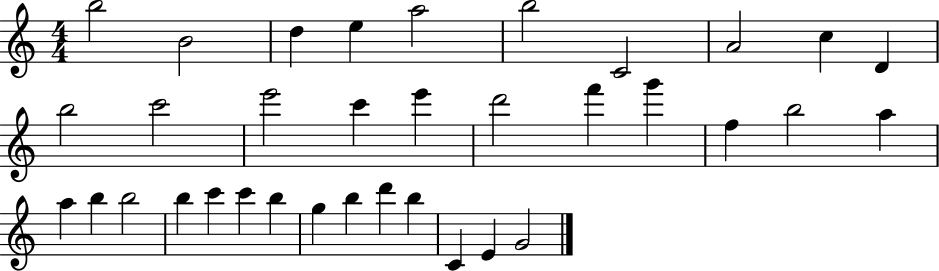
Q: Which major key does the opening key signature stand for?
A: C major